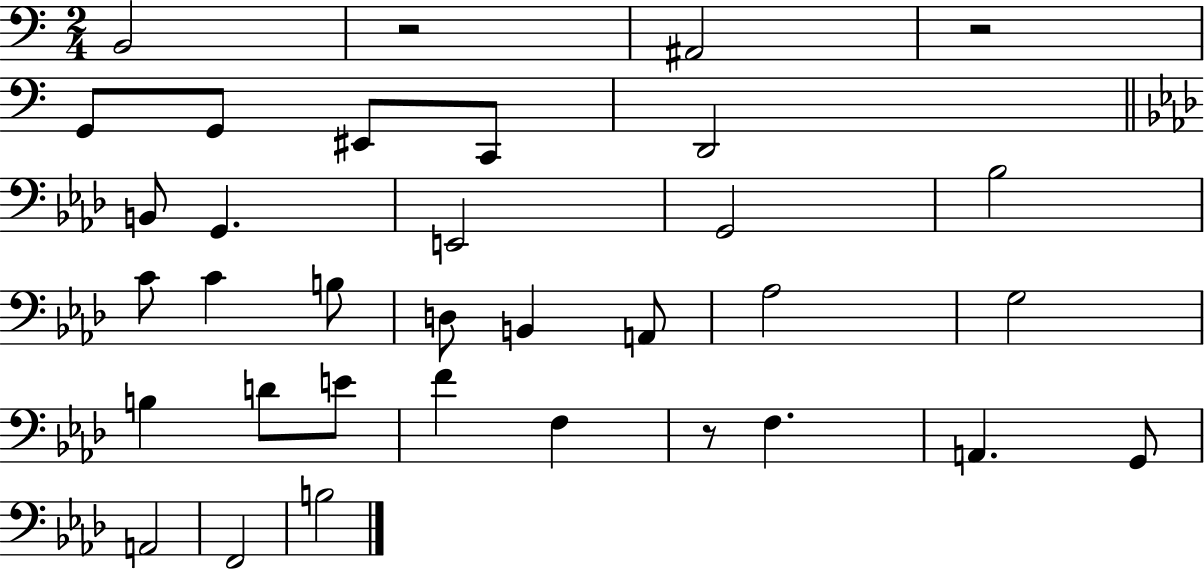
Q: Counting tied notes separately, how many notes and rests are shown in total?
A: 34